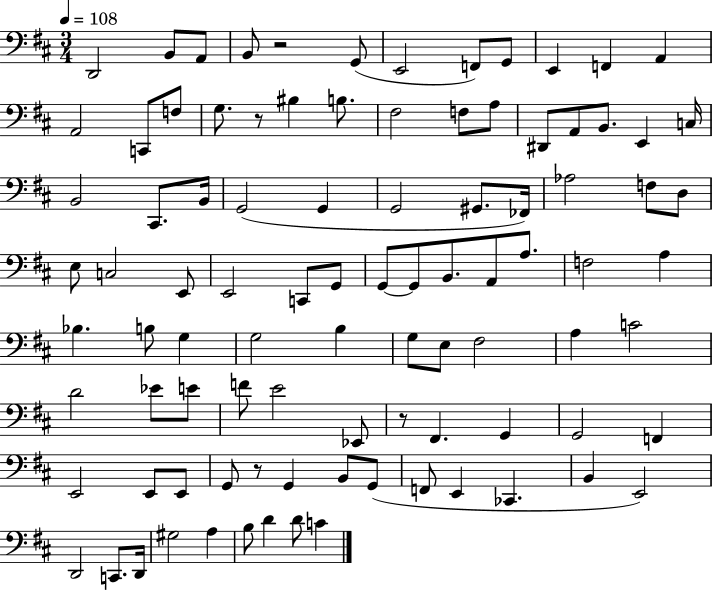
X:1
T:
M:3/4
L:1/8
Q:1/4=108
K:D clef=bass
D,,4 B,, A,, | B,, z4 (G,, | E,,4 =F,,) G,, | E,,2 =F,,2 A,,2 |
A,,4 =C,, =F, | G,3/2 z ^B,2 =B,3/2 | F,4 =F, A, | ^D,, A,, B,,3/2 E,,2 =C,/2 |
B,,4 C,,3/2 B,,/2 | (G,,4 G,,2 | G,,4 ^G,,3/2 _F,,/2) | _A,4 =F, D, |
E, =C,4 E,, | E,,4 =C,, G,, | G,,- G,, B,,3/2 A,, A,3/2 | =F,4 A,2 |
_B,3 =B, G,2 | G,4 B,2 | G, E, F,4 | A,2 =C4 |
D4 _E =E | =F E4 _E,, | z F,,3 G,,2 | G,,4 =F,,2 |
E,,4 E,, E,, | G,, z G,,2 B,, (G,, | =F,, E,,2 _C,,3 | B,,2 E,,4) |
D,,4 =C,,3/2 D,,/2 | ^G,4 A,2 | B, D2 D =C2 |]